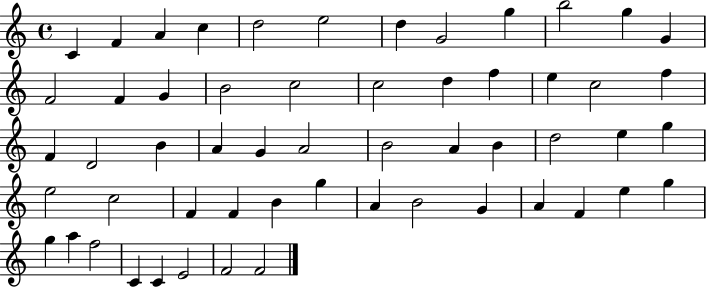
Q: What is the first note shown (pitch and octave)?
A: C4